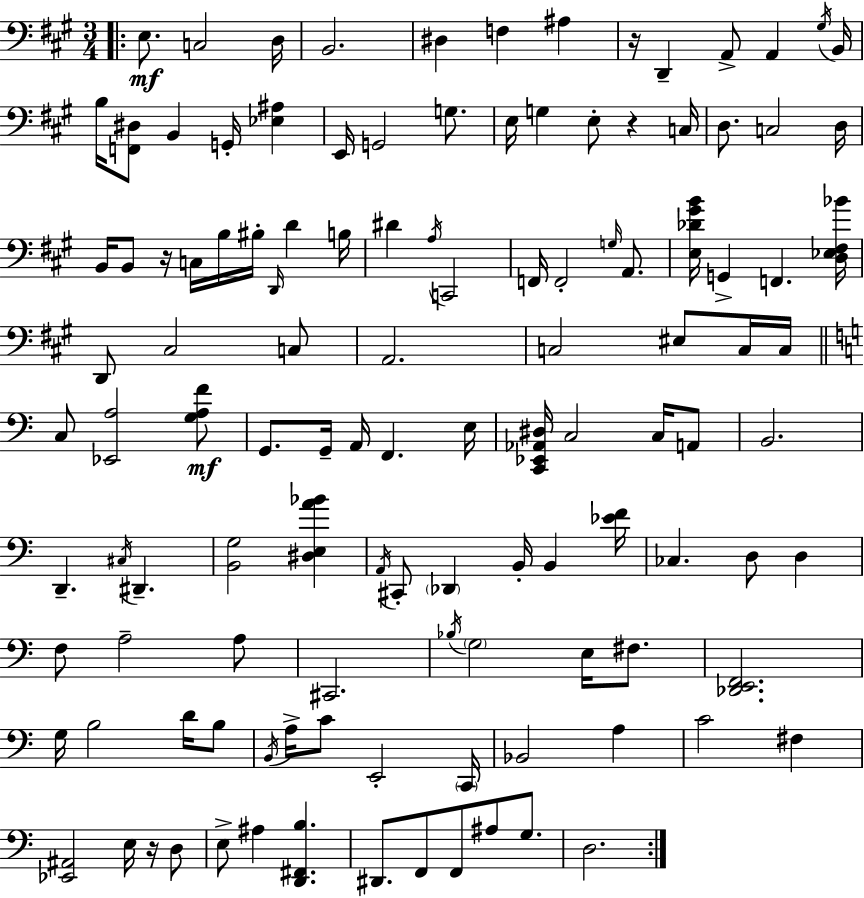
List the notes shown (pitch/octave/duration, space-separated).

E3/e. C3/h D3/s B2/h. D#3/q F3/q A#3/q R/s D2/q A2/e A2/q {G#3/s} B2/s B3/s [F2,D#3]/e B2/q G2/s [Eb3,A#3]/q E2/s G2/h G3/e. E3/s G3/q E3/e R/q C3/s D3/e. C3/h D3/s B2/s B2/e R/s C3/s B3/s B#3/s {D2/s} D4/q B3/s D#4/q {A3/s} C2/h F2/s F2/h {G3/s} A2/e. [E3,Db4,G#4,B4]/s G2/q F2/q. [D3,Eb3,F#3,Bb4]/s D2/e C#3/h C3/e A2/h. C3/h E#3/e C3/s C3/s C3/e [Eb2,A3]/h [G3,A3,F4]/e G2/e. G2/s A2/s F2/q. E3/s [C2,Eb2,Ab2,D#3]/s C3/h C3/s A2/e B2/h. D2/q. {C#3/s} D#2/q. [B2,G3]/h [D#3,E3,A4,Bb4]/q {A2/s} C#2/e Db2/q B2/s B2/q [Eb4,F4]/s Cb3/q. D3/e D3/q F3/e A3/h A3/e C#2/h. {Bb3/s} G3/h E3/s F#3/e. [Db2,E2,F2]/h. G3/s B3/h D4/s B3/e {B2/s} A3/s C4/e E2/h C2/s Bb2/h A3/q C4/h F#3/q [Eb2,A#2]/h E3/s R/s D3/e E3/e A#3/q [D2,F#2,B3]/q. D#2/e. F2/e F2/e A#3/e G3/e. D3/h.